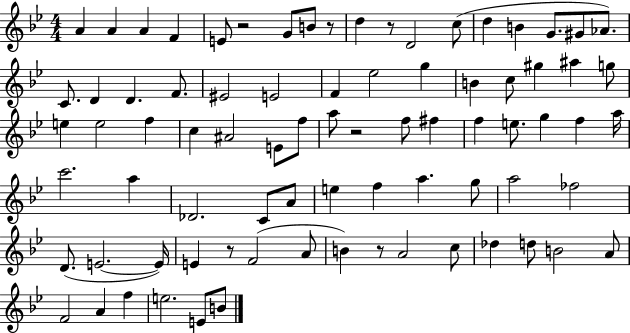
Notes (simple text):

A4/q A4/q A4/q F4/q E4/e R/h G4/e B4/e R/e D5/q R/e D4/h C5/e D5/q B4/q G4/e. G#4/e Ab4/e. C4/e. D4/q D4/q. F4/e. E#4/h E4/h F4/q Eb5/h G5/q B4/q C5/e G#5/q A#5/q G5/e E5/q E5/h F5/q C5/q A#4/h E4/e F5/e A5/e R/h F5/e F#5/q F5/q E5/e. G5/q F5/q A5/s C6/h. A5/q Db4/h. C4/e A4/e E5/q F5/q A5/q. G5/e A5/h Fb5/h D4/e. E4/h. E4/s E4/q R/e F4/h A4/e B4/q R/e A4/h C5/e Db5/q D5/e B4/h A4/e F4/h A4/q F5/q E5/h. E4/e B4/e